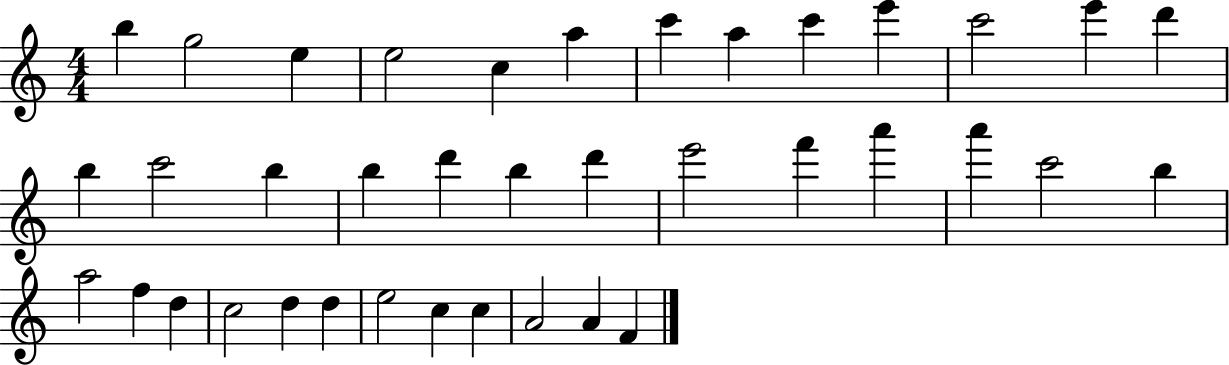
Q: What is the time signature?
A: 4/4